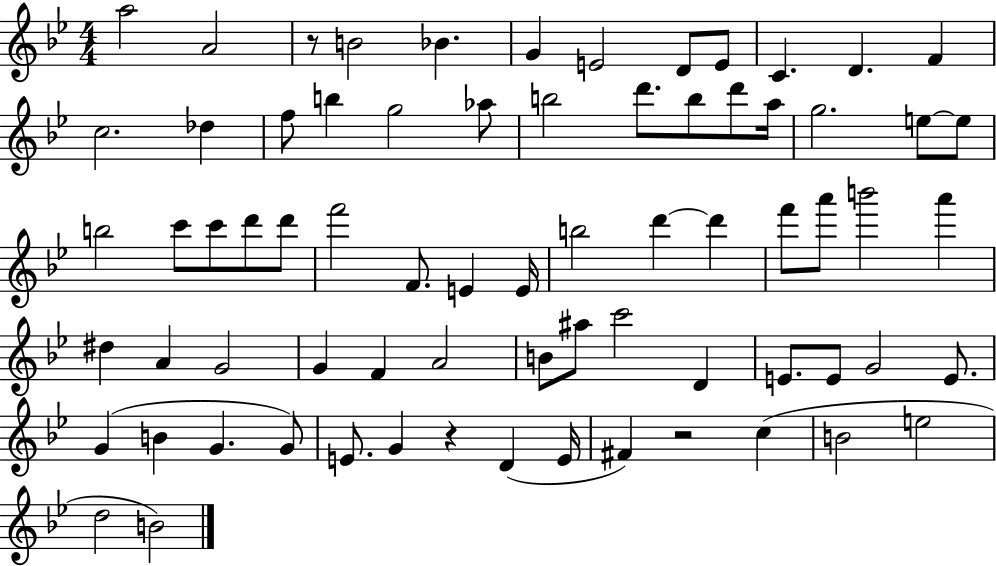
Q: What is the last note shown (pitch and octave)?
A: B4